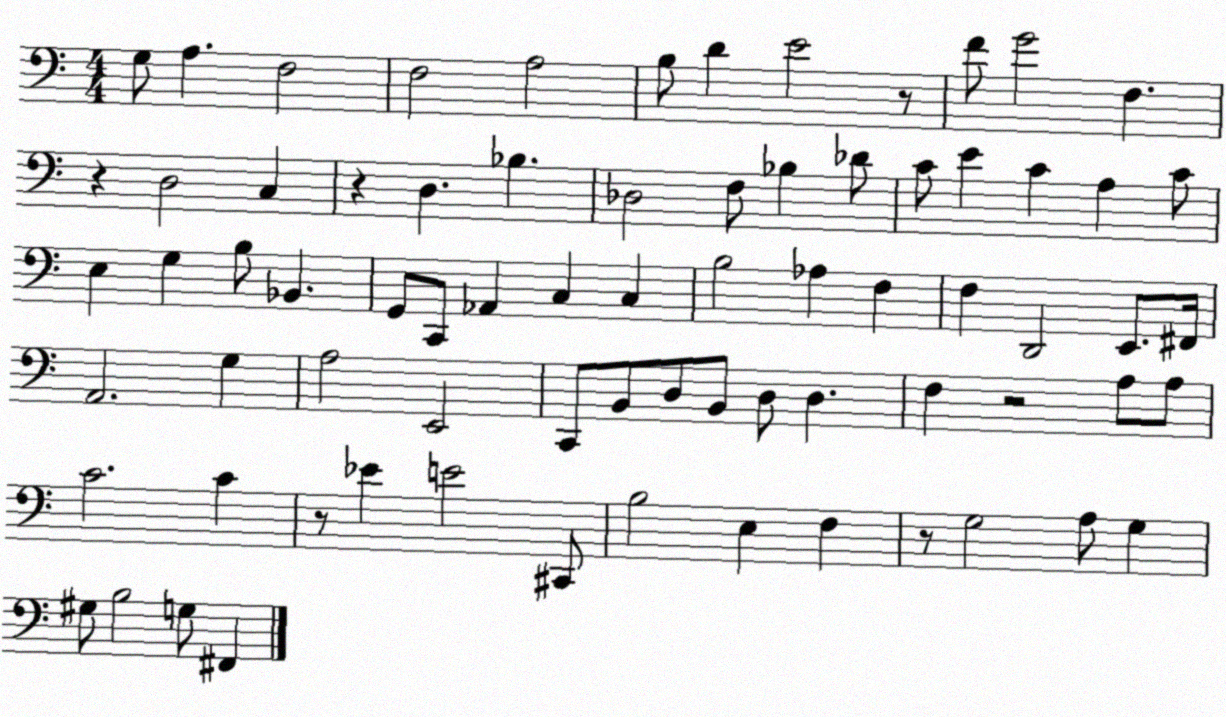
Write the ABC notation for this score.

X:1
T:
M:4/4
L:1/8
K:C clef=bass
G, A,3 F,4 | F,4 A,4 | B, D2 E4 z | F G4 F,3 |
z2 D,4 C,2 | z2 D,3 _B,3 | _D,4 F, _B,2 _D | C E2 C2 A,2 C |
E,2 G,2 B, _B,,3 | G,, C,, _A,,2 C,2 C,2 | B,4 _A,2 F,2 | F,2 D,,4 E,,3/2 ^F,,/2 |
A,,6 G,2 | A,4 E,,4 | C,, B,, D, B,, D, D,3 | F,2 z4 A, A, |
C6 C2 | z _E2 =E4 ^C,, | B,4 E,2 F,2 | z G,4 A, G,2 |
^G, B,4 =G, ^F,,2 |]